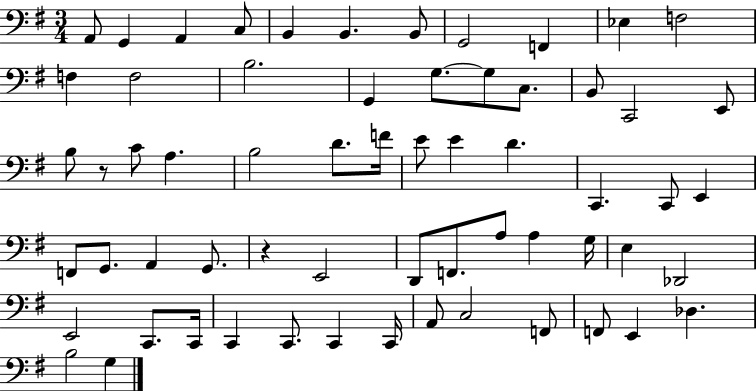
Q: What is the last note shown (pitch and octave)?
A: G3